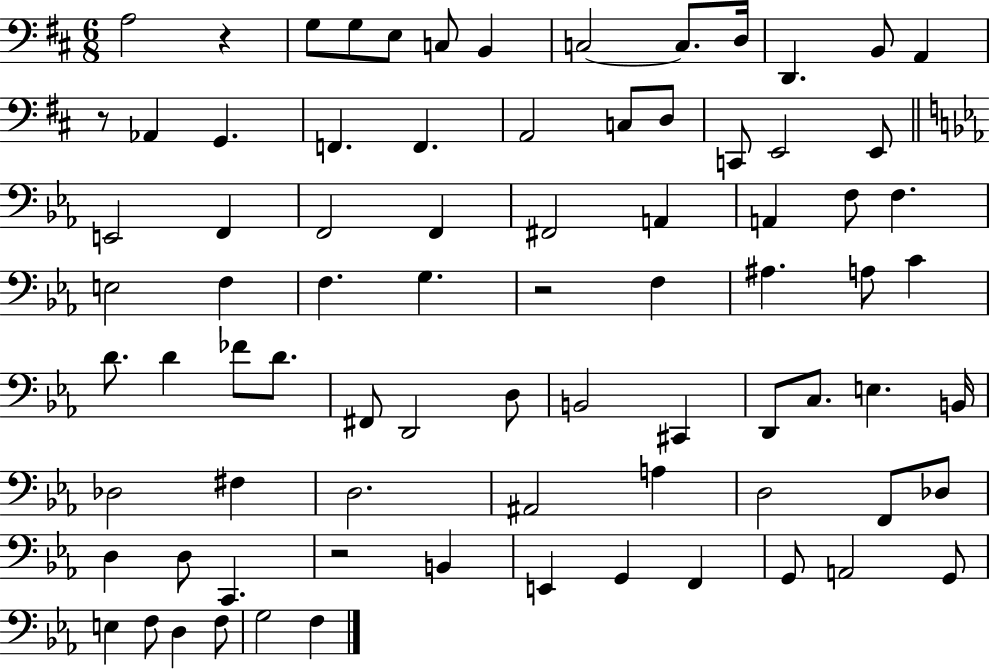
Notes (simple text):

A3/h R/q G3/e G3/e E3/e C3/e B2/q C3/h C3/e. D3/s D2/q. B2/e A2/q R/e Ab2/q G2/q. F2/q. F2/q. A2/h C3/e D3/e C2/e E2/h E2/e E2/h F2/q F2/h F2/q F#2/h A2/q A2/q F3/e F3/q. E3/h F3/q F3/q. G3/q. R/h F3/q A#3/q. A3/e C4/q D4/e. D4/q Fb4/e D4/e. F#2/e D2/h D3/e B2/h C#2/q D2/e C3/e. E3/q. B2/s Db3/h F#3/q D3/h. A#2/h A3/q D3/h F2/e Db3/e D3/q D3/e C2/q. R/h B2/q E2/q G2/q F2/q G2/e A2/h G2/e E3/q F3/e D3/q F3/e G3/h F3/q